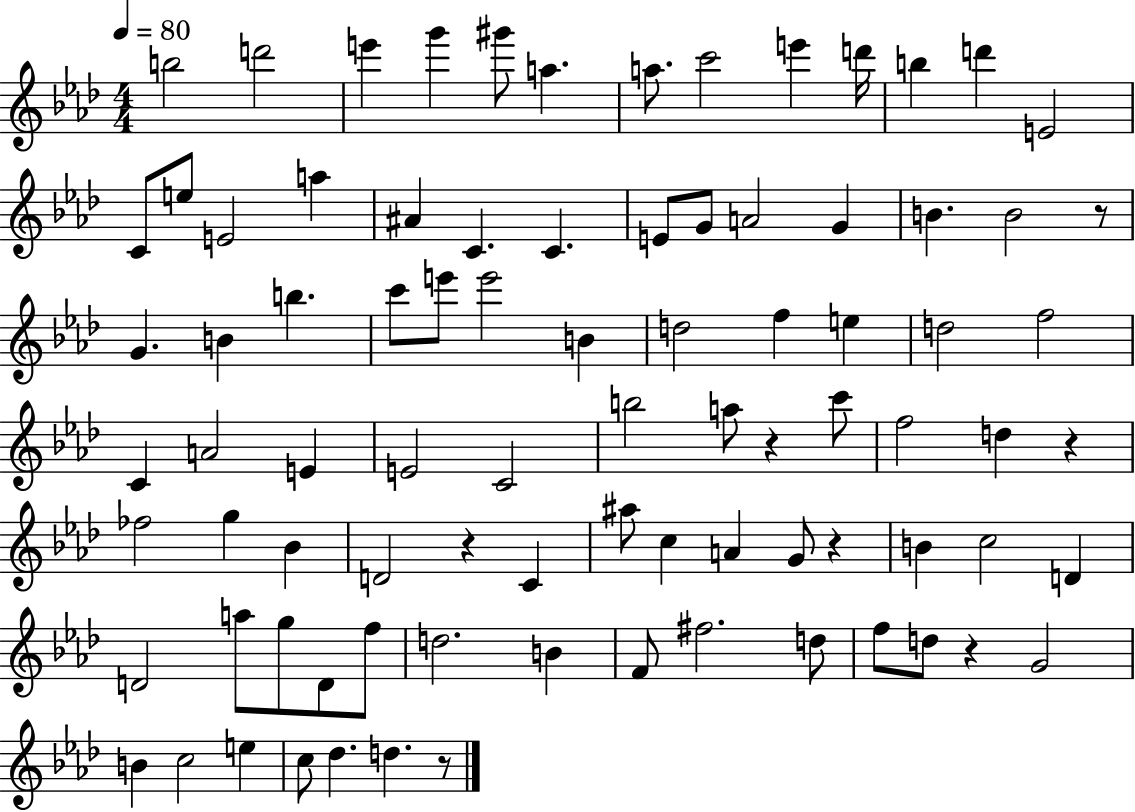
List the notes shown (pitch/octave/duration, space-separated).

B5/h D6/h E6/q G6/q G#6/e A5/q. A5/e. C6/h E6/q D6/s B5/q D6/q E4/h C4/e E5/e E4/h A5/q A#4/q C4/q. C4/q. E4/e G4/e A4/h G4/q B4/q. B4/h R/e G4/q. B4/q B5/q. C6/e E6/e E6/h B4/q D5/h F5/q E5/q D5/h F5/h C4/q A4/h E4/q E4/h C4/h B5/h A5/e R/q C6/e F5/h D5/q R/q Fb5/h G5/q Bb4/q D4/h R/q C4/q A#5/e C5/q A4/q G4/e R/q B4/q C5/h D4/q D4/h A5/e G5/e D4/e F5/e D5/h. B4/q F4/e F#5/h. D5/e F5/e D5/e R/q G4/h B4/q C5/h E5/q C5/e Db5/q. D5/q. R/e